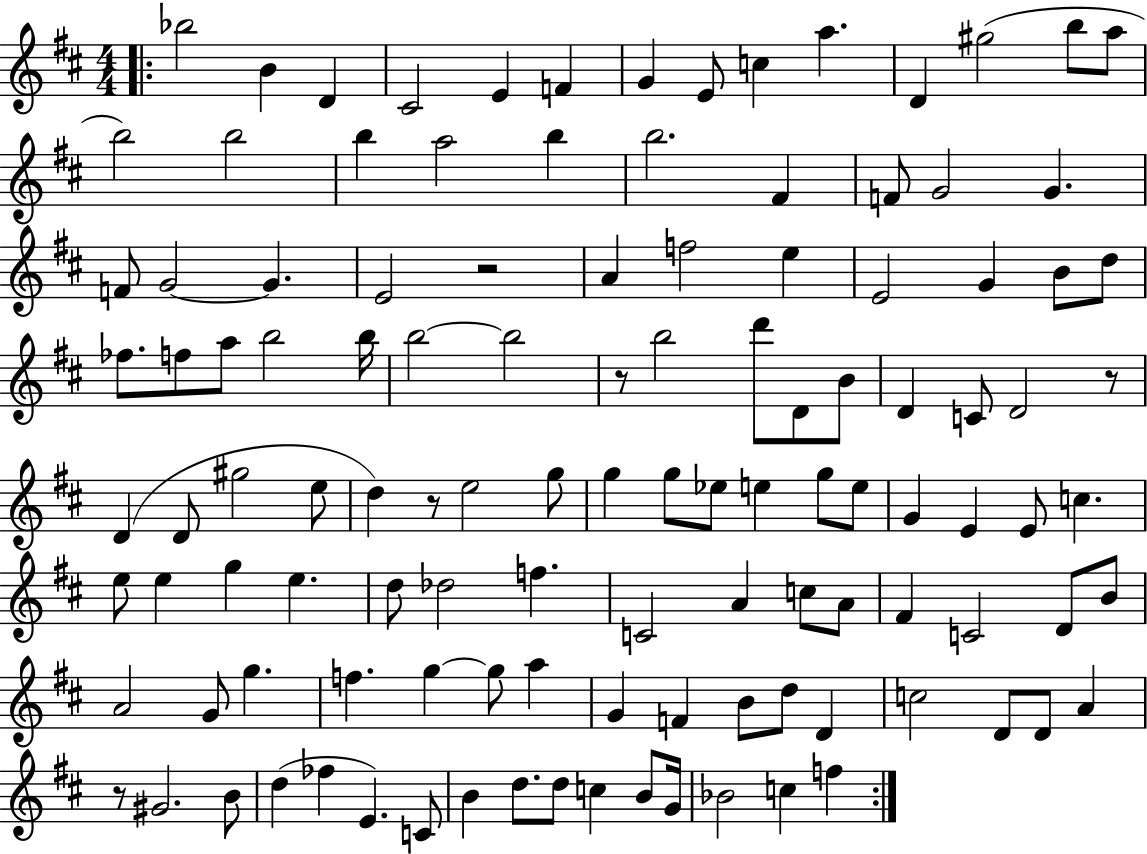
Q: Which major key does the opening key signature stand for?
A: D major